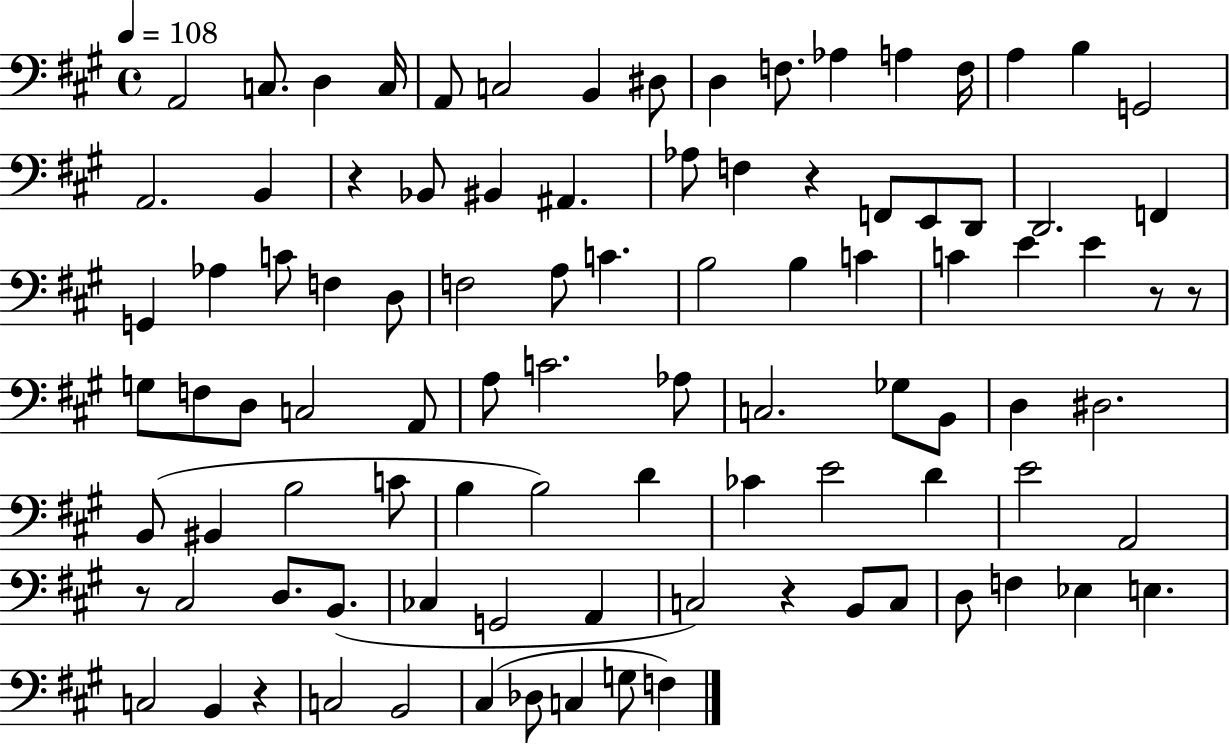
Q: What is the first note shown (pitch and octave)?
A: A2